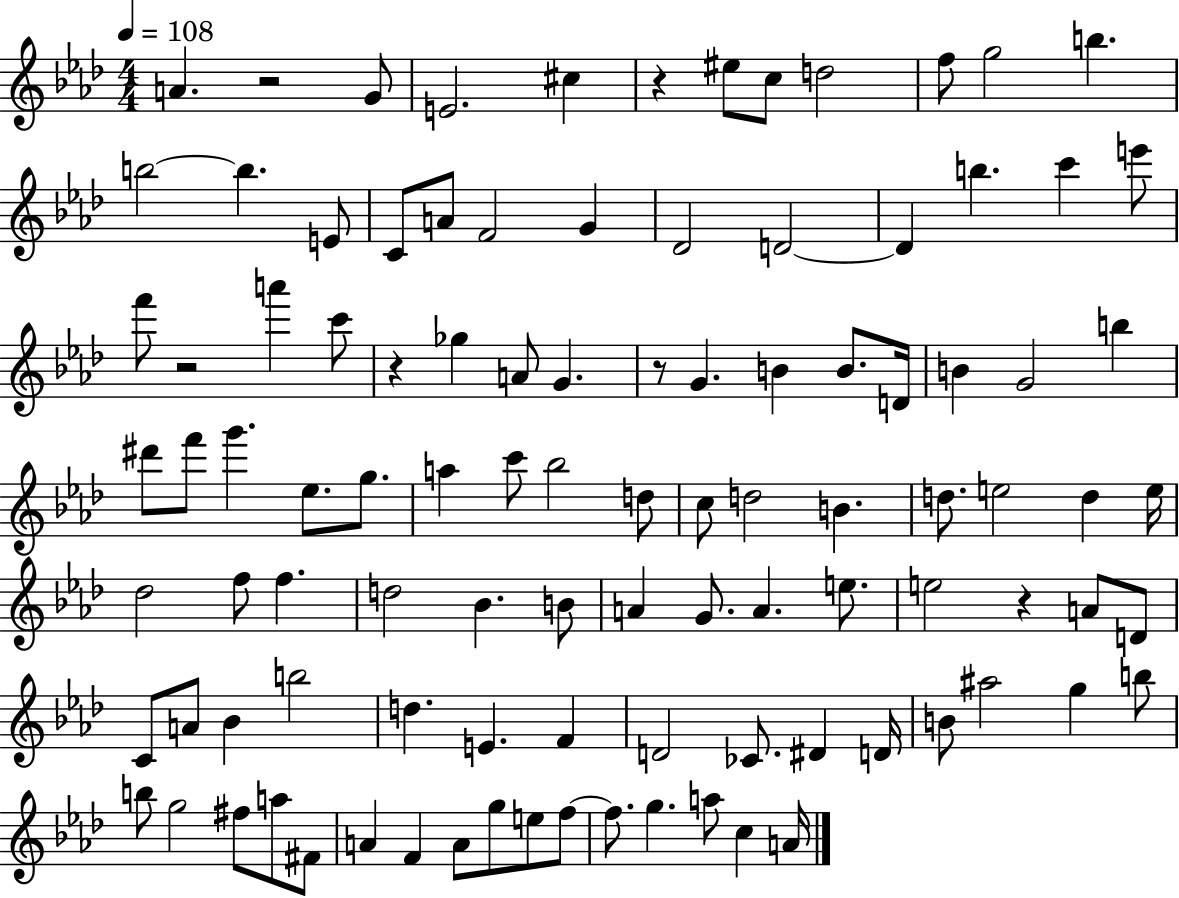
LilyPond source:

{
  \clef treble
  \numericTimeSignature
  \time 4/4
  \key aes \major
  \tempo 4 = 108
  a'4. r2 g'8 | e'2. cis''4 | r4 eis''8 c''8 d''2 | f''8 g''2 b''4. | \break b''2~ b''4. e'8 | c'8 a'8 f'2 g'4 | des'2 d'2~ | d'4 b''4. c'''4 e'''8 | \break f'''8 r2 a'''4 c'''8 | r4 ges''4 a'8 g'4. | r8 g'4. b'4 b'8. d'16 | b'4 g'2 b''4 | \break dis'''8 f'''8 g'''4. ees''8. g''8. | a''4 c'''8 bes''2 d''8 | c''8 d''2 b'4. | d''8. e''2 d''4 e''16 | \break des''2 f''8 f''4. | d''2 bes'4. b'8 | a'4 g'8. a'4. e''8. | e''2 r4 a'8 d'8 | \break c'8 a'8 bes'4 b''2 | d''4. e'4. f'4 | d'2 ces'8. dis'4 d'16 | b'8 ais''2 g''4 b''8 | \break b''8 g''2 fis''8 a''8 fis'8 | a'4 f'4 a'8 g''8 e''8 f''8~ | f''8. g''4. a''8 c''4 a'16 | \bar "|."
}